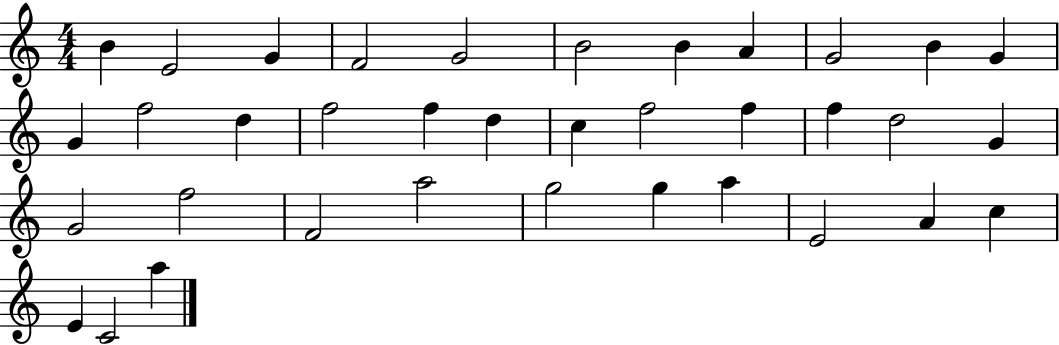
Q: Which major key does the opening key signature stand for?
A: C major